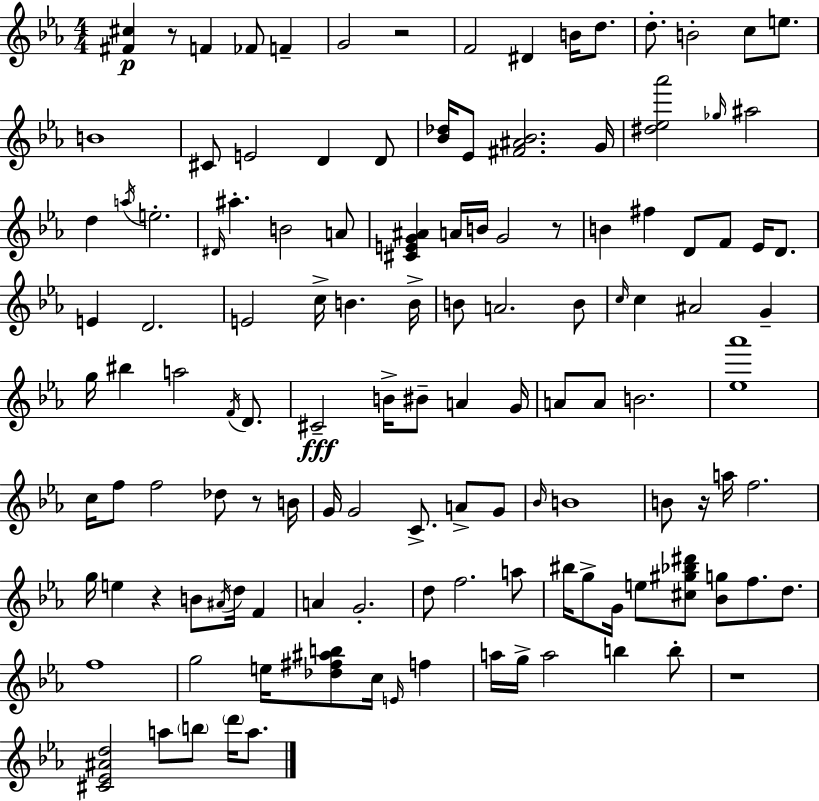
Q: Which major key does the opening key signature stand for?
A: Eb major